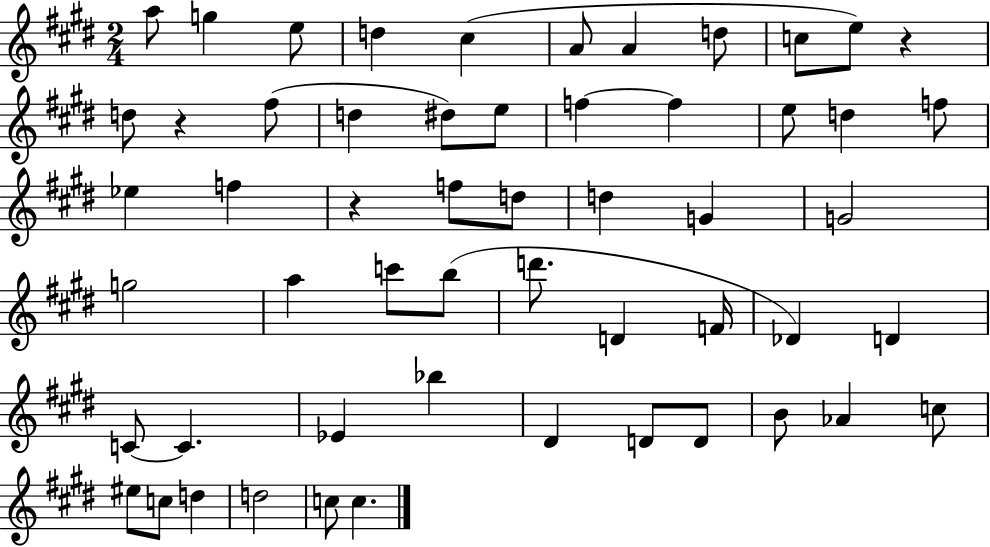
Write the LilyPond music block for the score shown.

{
  \clef treble
  \numericTimeSignature
  \time 2/4
  \key e \major
  a''8 g''4 e''8 | d''4 cis''4( | a'8 a'4 d''8 | c''8 e''8) r4 | \break d''8 r4 fis''8( | d''4 dis''8) e''8 | f''4~ f''4 | e''8 d''4 f''8 | \break ees''4 f''4 | r4 f''8 d''8 | d''4 g'4 | g'2 | \break g''2 | a''4 c'''8 b''8( | d'''8. d'4 f'16 | des'4) d'4 | \break c'8~ c'4. | ees'4 bes''4 | dis'4 d'8 d'8 | b'8 aes'4 c''8 | \break eis''8 c''8 d''4 | d''2 | c''8 c''4. | \bar "|."
}